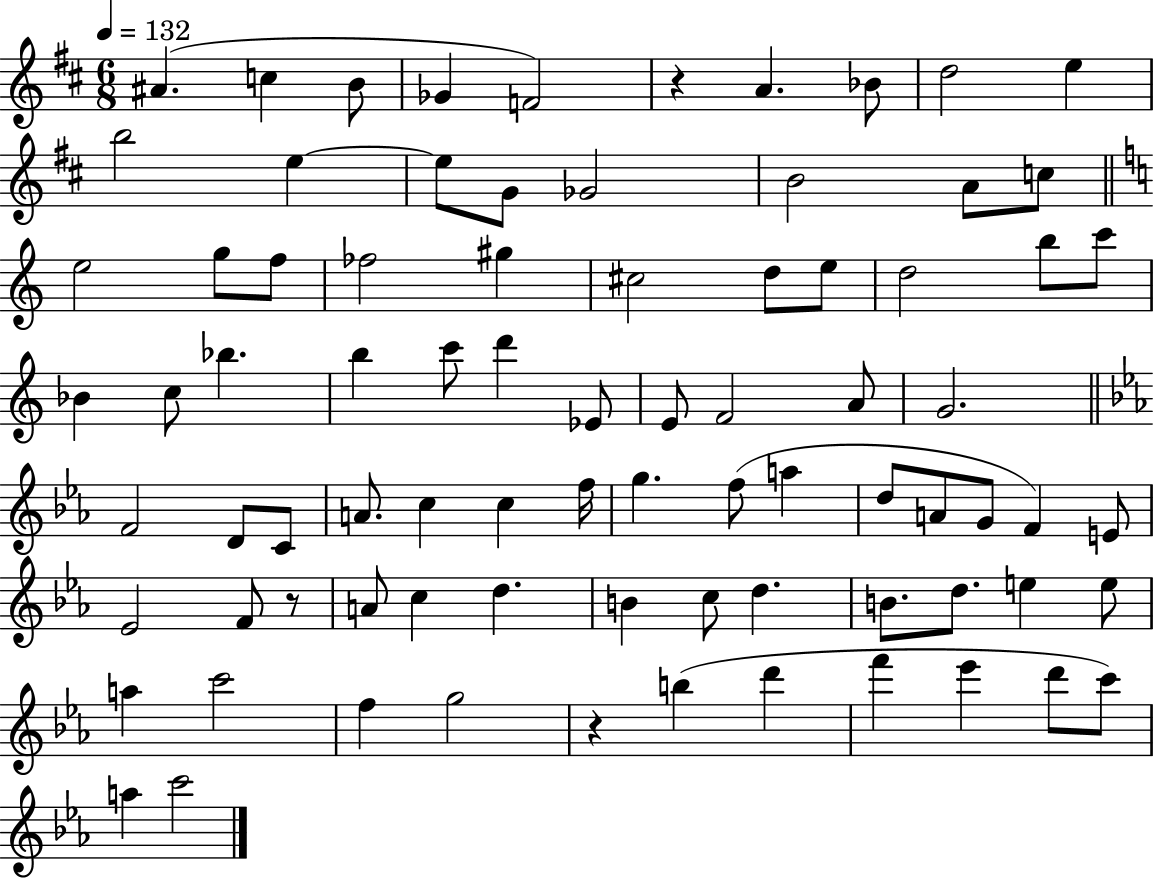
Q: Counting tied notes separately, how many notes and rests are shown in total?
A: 81